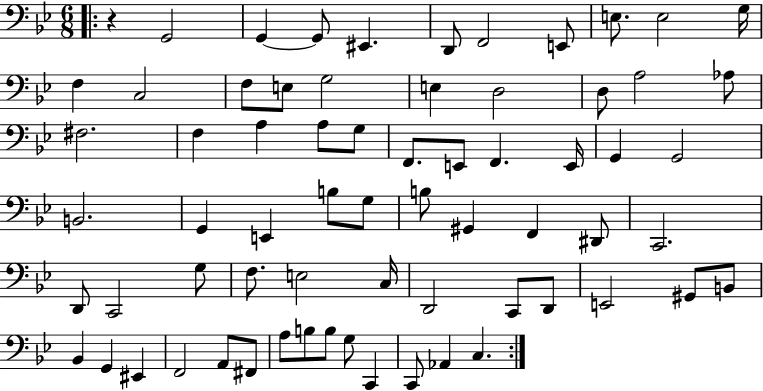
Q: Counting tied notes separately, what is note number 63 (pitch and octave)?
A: G3